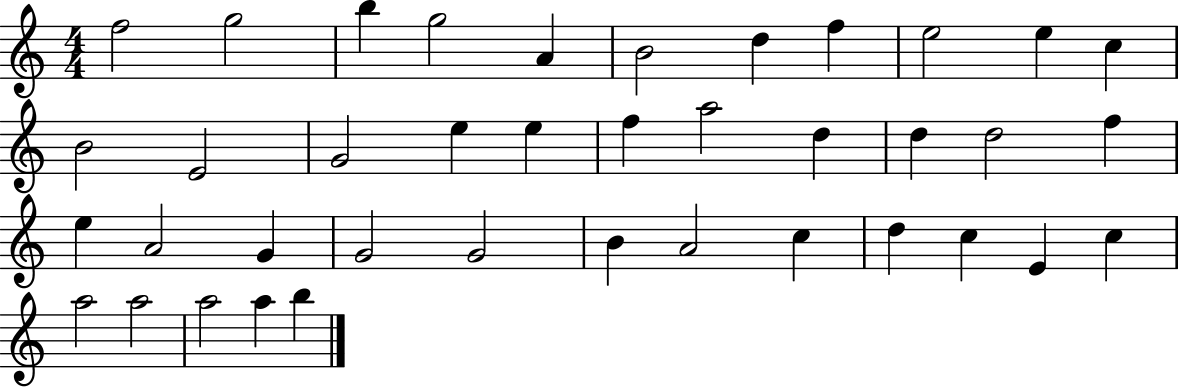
F5/h G5/h B5/q G5/h A4/q B4/h D5/q F5/q E5/h E5/q C5/q B4/h E4/h G4/h E5/q E5/q F5/q A5/h D5/q D5/q D5/h F5/q E5/q A4/h G4/q G4/h G4/h B4/q A4/h C5/q D5/q C5/q E4/q C5/q A5/h A5/h A5/h A5/q B5/q